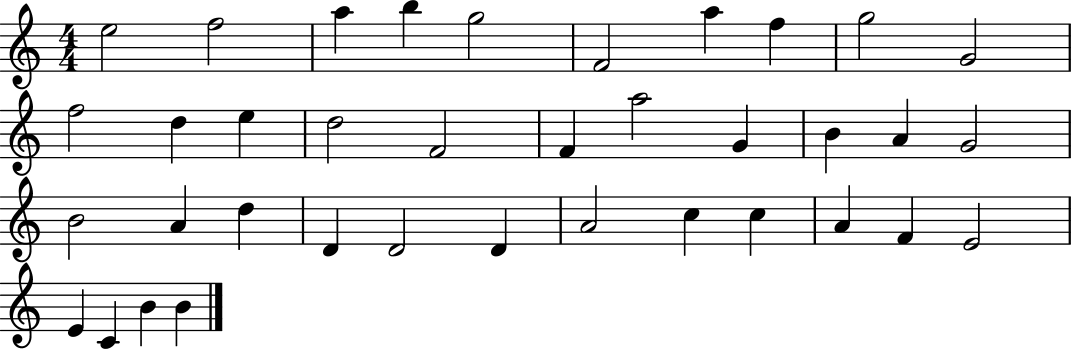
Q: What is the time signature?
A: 4/4